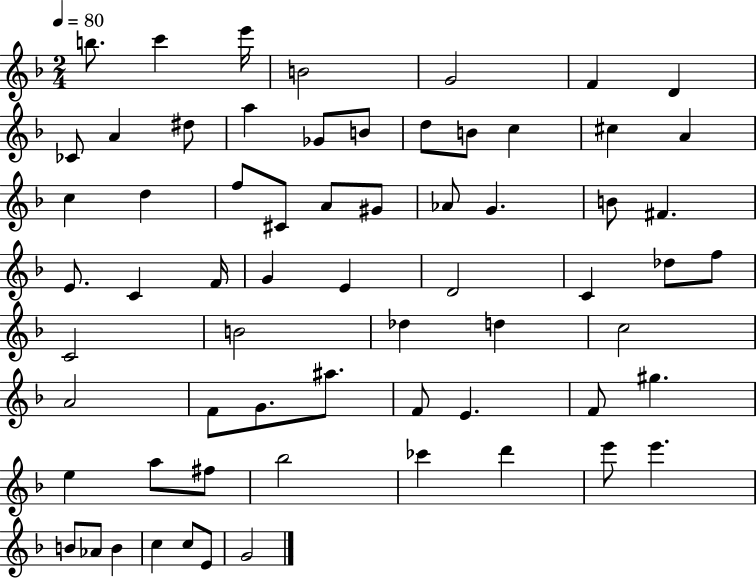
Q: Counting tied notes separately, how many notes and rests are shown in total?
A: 65